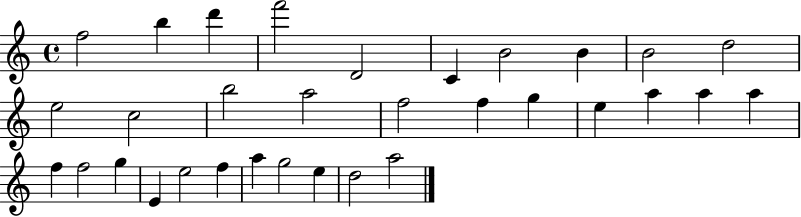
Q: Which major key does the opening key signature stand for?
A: C major